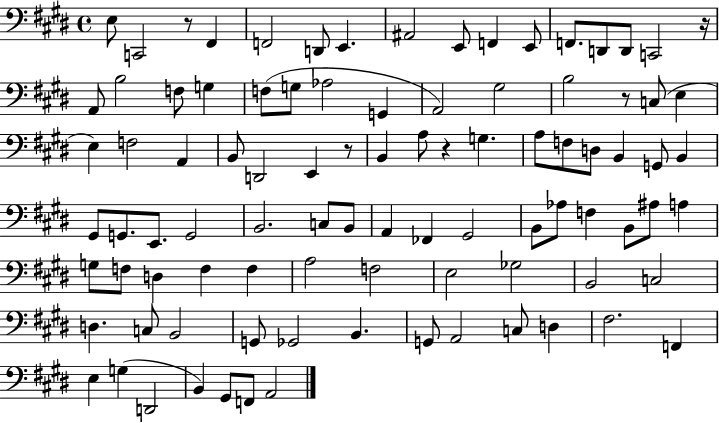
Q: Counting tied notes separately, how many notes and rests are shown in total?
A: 93